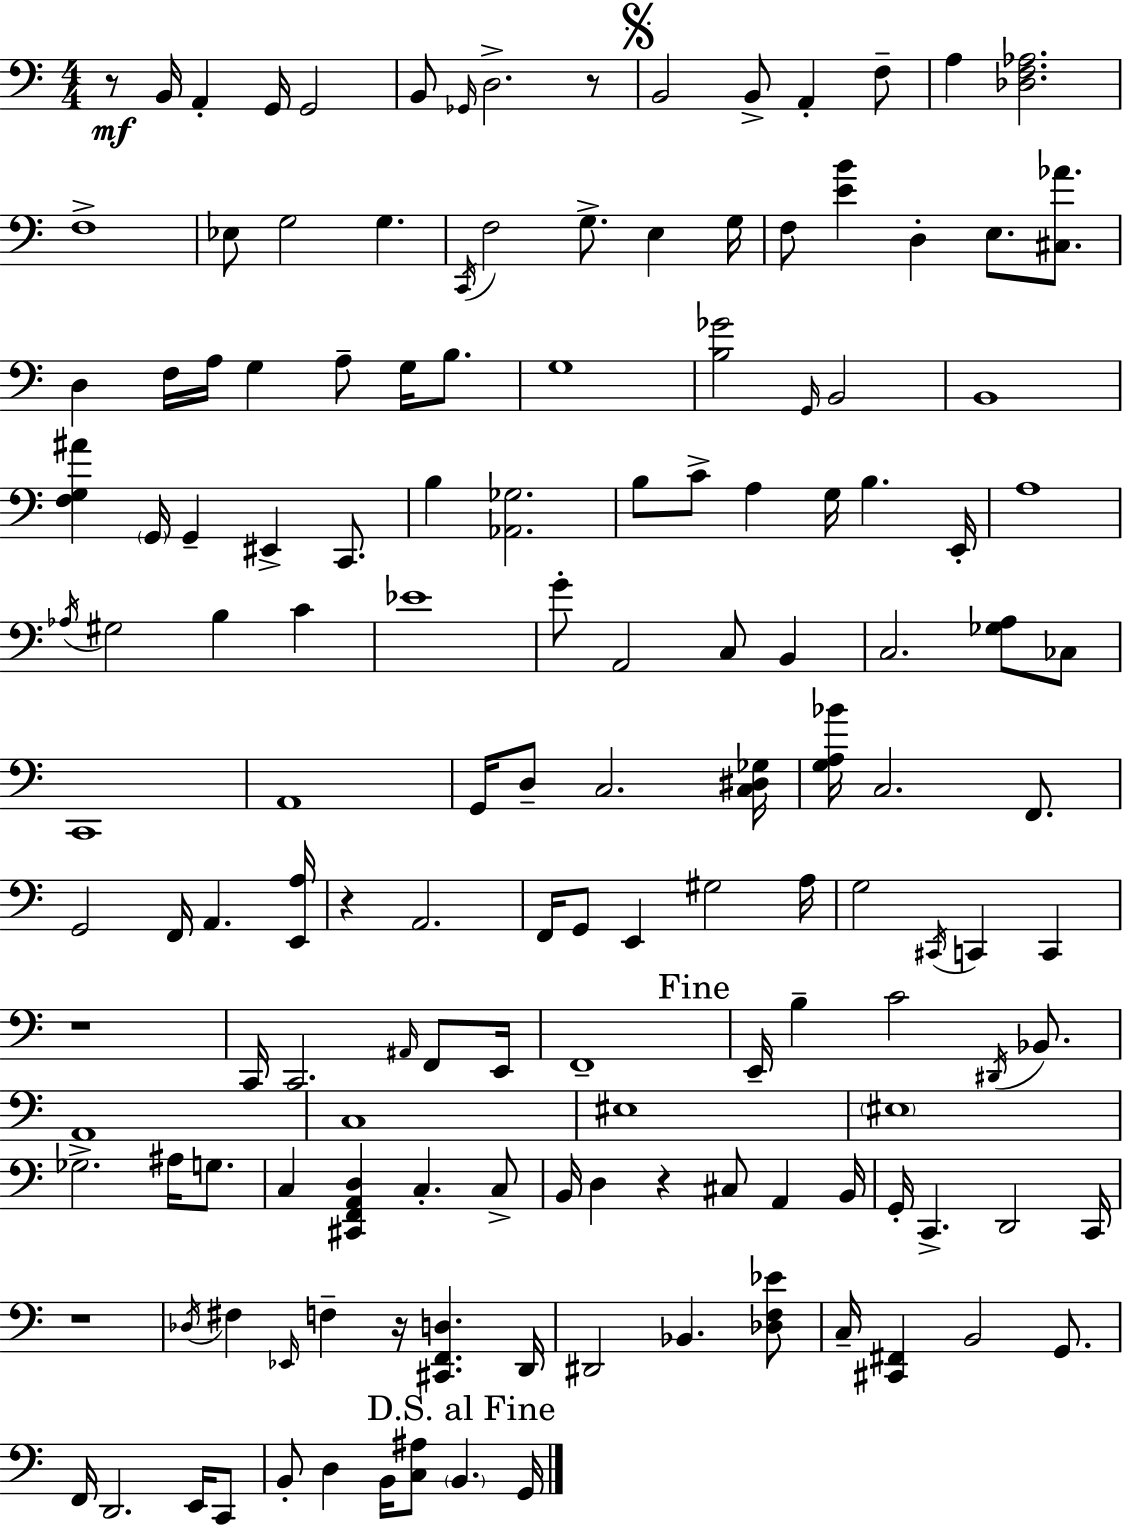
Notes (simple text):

R/e B2/s A2/q G2/s G2/h B2/e {Gb2/s} D3/h. R/e B2/h B2/e A2/q F3/e A3/q [Db3,F3,Ab3]/h. F3/w Eb3/e G3/h G3/q. {C2/s} F3/h G3/e. E3/q G3/s F3/e [E4,B4]/q D3/q E3/e. [C#3,Ab4]/e. D3/q F3/s A3/s G3/q A3/e G3/s B3/e. G3/w [B3,Gb4]/h {G2/s} B2/h B2/w [F3,G3,A#4]/q G2/s G2/q E#2/q C2/e. B3/q [Ab2,Gb3]/h. B3/e C4/e A3/q G3/s B3/q. E2/s A3/w {Ab3/s} G#3/h B3/q C4/q Eb4/w G4/e A2/h C3/e B2/q C3/h. [Gb3,A3]/e Cb3/e C2/w A2/w G2/s D3/e C3/h. [C3,D#3,Gb3]/s [G3,A3,Bb4]/s C3/h. F2/e. G2/h F2/s A2/q. [E2,A3]/s R/q A2/h. F2/s G2/e E2/q G#3/h A3/s G3/h {C#2/s} C2/q C2/q R/w C2/s C2/h. {A#2/s} F2/e E2/s F2/w E2/s B3/q C4/h {D#2/s} Bb2/e. A2/w C3/w E#3/w E#3/w Gb3/h. A#3/s G3/e. C3/q [C#2,F2,A2,D3]/q C3/q. C3/e B2/s D3/q R/q C#3/e A2/q B2/s G2/s C2/q. D2/h C2/s R/w {Db3/s} F#3/q {Eb2/s} F3/q R/s [C#2,F2,D3]/q. D2/s D#2/h Bb2/q. [Db3,F3,Eb4]/e C3/s [C#2,F#2]/q B2/h G2/e. F2/s D2/h. E2/s C2/e B2/e D3/q B2/s [C3,A#3]/e B2/q. G2/s